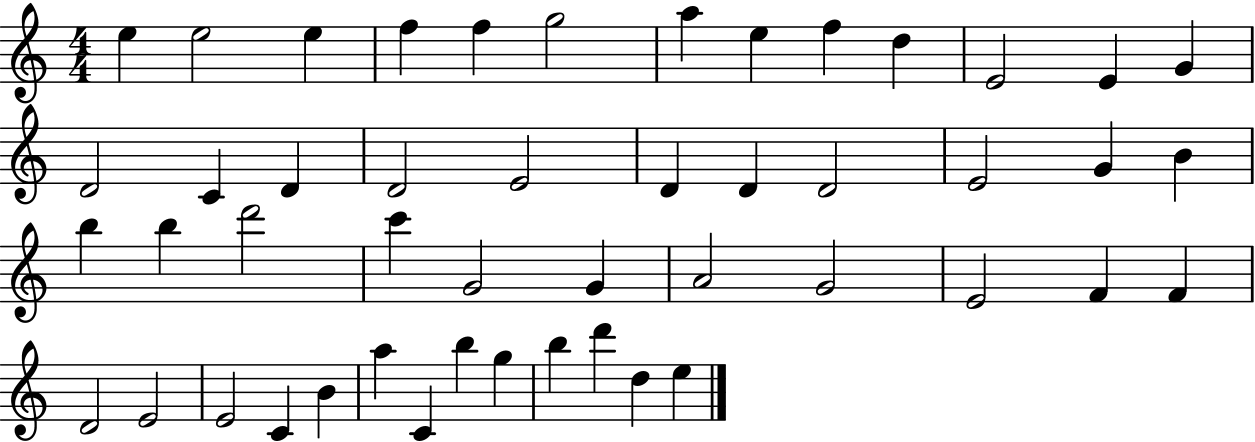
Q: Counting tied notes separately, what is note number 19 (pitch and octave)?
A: D4